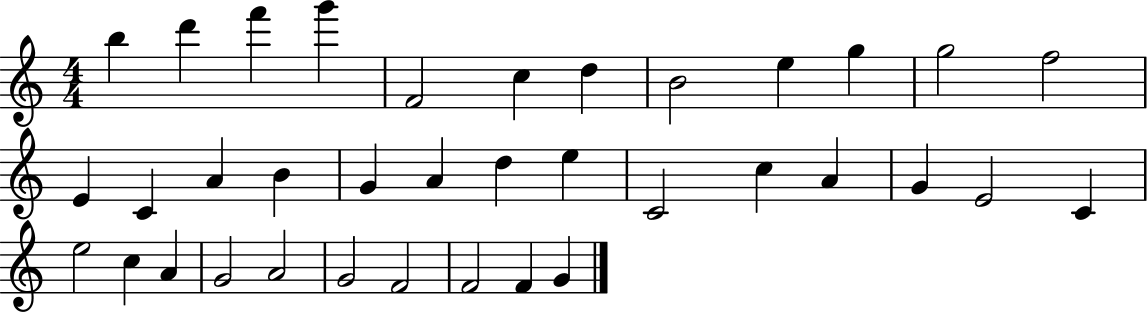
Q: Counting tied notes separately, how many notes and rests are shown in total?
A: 36